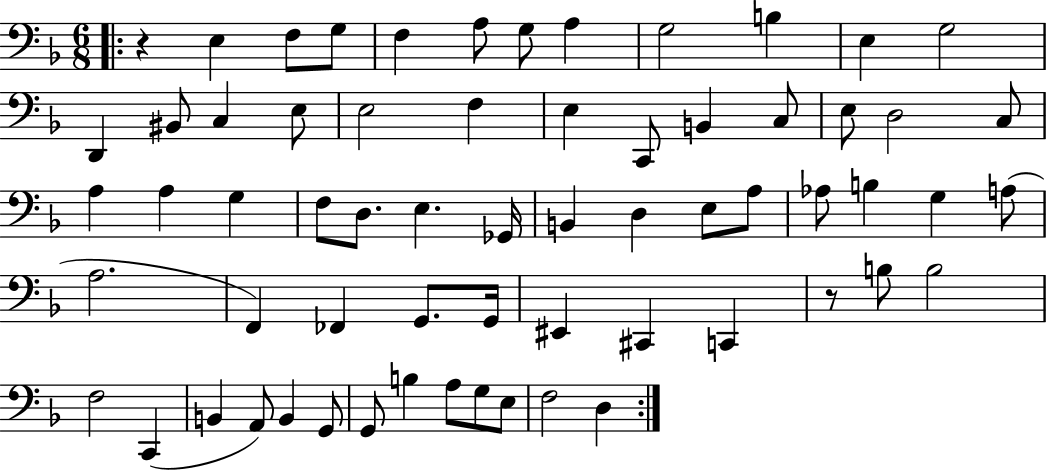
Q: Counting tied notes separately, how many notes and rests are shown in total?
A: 64